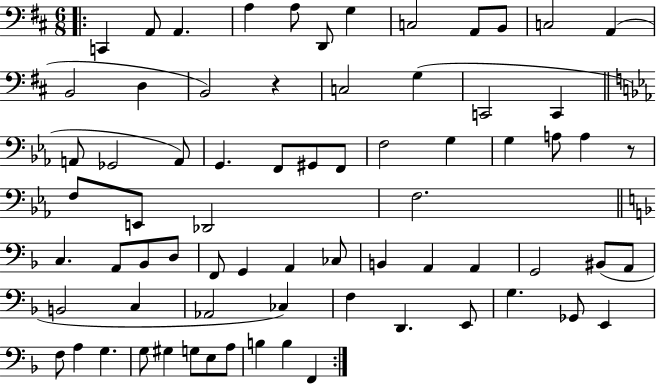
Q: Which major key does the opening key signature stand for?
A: D major